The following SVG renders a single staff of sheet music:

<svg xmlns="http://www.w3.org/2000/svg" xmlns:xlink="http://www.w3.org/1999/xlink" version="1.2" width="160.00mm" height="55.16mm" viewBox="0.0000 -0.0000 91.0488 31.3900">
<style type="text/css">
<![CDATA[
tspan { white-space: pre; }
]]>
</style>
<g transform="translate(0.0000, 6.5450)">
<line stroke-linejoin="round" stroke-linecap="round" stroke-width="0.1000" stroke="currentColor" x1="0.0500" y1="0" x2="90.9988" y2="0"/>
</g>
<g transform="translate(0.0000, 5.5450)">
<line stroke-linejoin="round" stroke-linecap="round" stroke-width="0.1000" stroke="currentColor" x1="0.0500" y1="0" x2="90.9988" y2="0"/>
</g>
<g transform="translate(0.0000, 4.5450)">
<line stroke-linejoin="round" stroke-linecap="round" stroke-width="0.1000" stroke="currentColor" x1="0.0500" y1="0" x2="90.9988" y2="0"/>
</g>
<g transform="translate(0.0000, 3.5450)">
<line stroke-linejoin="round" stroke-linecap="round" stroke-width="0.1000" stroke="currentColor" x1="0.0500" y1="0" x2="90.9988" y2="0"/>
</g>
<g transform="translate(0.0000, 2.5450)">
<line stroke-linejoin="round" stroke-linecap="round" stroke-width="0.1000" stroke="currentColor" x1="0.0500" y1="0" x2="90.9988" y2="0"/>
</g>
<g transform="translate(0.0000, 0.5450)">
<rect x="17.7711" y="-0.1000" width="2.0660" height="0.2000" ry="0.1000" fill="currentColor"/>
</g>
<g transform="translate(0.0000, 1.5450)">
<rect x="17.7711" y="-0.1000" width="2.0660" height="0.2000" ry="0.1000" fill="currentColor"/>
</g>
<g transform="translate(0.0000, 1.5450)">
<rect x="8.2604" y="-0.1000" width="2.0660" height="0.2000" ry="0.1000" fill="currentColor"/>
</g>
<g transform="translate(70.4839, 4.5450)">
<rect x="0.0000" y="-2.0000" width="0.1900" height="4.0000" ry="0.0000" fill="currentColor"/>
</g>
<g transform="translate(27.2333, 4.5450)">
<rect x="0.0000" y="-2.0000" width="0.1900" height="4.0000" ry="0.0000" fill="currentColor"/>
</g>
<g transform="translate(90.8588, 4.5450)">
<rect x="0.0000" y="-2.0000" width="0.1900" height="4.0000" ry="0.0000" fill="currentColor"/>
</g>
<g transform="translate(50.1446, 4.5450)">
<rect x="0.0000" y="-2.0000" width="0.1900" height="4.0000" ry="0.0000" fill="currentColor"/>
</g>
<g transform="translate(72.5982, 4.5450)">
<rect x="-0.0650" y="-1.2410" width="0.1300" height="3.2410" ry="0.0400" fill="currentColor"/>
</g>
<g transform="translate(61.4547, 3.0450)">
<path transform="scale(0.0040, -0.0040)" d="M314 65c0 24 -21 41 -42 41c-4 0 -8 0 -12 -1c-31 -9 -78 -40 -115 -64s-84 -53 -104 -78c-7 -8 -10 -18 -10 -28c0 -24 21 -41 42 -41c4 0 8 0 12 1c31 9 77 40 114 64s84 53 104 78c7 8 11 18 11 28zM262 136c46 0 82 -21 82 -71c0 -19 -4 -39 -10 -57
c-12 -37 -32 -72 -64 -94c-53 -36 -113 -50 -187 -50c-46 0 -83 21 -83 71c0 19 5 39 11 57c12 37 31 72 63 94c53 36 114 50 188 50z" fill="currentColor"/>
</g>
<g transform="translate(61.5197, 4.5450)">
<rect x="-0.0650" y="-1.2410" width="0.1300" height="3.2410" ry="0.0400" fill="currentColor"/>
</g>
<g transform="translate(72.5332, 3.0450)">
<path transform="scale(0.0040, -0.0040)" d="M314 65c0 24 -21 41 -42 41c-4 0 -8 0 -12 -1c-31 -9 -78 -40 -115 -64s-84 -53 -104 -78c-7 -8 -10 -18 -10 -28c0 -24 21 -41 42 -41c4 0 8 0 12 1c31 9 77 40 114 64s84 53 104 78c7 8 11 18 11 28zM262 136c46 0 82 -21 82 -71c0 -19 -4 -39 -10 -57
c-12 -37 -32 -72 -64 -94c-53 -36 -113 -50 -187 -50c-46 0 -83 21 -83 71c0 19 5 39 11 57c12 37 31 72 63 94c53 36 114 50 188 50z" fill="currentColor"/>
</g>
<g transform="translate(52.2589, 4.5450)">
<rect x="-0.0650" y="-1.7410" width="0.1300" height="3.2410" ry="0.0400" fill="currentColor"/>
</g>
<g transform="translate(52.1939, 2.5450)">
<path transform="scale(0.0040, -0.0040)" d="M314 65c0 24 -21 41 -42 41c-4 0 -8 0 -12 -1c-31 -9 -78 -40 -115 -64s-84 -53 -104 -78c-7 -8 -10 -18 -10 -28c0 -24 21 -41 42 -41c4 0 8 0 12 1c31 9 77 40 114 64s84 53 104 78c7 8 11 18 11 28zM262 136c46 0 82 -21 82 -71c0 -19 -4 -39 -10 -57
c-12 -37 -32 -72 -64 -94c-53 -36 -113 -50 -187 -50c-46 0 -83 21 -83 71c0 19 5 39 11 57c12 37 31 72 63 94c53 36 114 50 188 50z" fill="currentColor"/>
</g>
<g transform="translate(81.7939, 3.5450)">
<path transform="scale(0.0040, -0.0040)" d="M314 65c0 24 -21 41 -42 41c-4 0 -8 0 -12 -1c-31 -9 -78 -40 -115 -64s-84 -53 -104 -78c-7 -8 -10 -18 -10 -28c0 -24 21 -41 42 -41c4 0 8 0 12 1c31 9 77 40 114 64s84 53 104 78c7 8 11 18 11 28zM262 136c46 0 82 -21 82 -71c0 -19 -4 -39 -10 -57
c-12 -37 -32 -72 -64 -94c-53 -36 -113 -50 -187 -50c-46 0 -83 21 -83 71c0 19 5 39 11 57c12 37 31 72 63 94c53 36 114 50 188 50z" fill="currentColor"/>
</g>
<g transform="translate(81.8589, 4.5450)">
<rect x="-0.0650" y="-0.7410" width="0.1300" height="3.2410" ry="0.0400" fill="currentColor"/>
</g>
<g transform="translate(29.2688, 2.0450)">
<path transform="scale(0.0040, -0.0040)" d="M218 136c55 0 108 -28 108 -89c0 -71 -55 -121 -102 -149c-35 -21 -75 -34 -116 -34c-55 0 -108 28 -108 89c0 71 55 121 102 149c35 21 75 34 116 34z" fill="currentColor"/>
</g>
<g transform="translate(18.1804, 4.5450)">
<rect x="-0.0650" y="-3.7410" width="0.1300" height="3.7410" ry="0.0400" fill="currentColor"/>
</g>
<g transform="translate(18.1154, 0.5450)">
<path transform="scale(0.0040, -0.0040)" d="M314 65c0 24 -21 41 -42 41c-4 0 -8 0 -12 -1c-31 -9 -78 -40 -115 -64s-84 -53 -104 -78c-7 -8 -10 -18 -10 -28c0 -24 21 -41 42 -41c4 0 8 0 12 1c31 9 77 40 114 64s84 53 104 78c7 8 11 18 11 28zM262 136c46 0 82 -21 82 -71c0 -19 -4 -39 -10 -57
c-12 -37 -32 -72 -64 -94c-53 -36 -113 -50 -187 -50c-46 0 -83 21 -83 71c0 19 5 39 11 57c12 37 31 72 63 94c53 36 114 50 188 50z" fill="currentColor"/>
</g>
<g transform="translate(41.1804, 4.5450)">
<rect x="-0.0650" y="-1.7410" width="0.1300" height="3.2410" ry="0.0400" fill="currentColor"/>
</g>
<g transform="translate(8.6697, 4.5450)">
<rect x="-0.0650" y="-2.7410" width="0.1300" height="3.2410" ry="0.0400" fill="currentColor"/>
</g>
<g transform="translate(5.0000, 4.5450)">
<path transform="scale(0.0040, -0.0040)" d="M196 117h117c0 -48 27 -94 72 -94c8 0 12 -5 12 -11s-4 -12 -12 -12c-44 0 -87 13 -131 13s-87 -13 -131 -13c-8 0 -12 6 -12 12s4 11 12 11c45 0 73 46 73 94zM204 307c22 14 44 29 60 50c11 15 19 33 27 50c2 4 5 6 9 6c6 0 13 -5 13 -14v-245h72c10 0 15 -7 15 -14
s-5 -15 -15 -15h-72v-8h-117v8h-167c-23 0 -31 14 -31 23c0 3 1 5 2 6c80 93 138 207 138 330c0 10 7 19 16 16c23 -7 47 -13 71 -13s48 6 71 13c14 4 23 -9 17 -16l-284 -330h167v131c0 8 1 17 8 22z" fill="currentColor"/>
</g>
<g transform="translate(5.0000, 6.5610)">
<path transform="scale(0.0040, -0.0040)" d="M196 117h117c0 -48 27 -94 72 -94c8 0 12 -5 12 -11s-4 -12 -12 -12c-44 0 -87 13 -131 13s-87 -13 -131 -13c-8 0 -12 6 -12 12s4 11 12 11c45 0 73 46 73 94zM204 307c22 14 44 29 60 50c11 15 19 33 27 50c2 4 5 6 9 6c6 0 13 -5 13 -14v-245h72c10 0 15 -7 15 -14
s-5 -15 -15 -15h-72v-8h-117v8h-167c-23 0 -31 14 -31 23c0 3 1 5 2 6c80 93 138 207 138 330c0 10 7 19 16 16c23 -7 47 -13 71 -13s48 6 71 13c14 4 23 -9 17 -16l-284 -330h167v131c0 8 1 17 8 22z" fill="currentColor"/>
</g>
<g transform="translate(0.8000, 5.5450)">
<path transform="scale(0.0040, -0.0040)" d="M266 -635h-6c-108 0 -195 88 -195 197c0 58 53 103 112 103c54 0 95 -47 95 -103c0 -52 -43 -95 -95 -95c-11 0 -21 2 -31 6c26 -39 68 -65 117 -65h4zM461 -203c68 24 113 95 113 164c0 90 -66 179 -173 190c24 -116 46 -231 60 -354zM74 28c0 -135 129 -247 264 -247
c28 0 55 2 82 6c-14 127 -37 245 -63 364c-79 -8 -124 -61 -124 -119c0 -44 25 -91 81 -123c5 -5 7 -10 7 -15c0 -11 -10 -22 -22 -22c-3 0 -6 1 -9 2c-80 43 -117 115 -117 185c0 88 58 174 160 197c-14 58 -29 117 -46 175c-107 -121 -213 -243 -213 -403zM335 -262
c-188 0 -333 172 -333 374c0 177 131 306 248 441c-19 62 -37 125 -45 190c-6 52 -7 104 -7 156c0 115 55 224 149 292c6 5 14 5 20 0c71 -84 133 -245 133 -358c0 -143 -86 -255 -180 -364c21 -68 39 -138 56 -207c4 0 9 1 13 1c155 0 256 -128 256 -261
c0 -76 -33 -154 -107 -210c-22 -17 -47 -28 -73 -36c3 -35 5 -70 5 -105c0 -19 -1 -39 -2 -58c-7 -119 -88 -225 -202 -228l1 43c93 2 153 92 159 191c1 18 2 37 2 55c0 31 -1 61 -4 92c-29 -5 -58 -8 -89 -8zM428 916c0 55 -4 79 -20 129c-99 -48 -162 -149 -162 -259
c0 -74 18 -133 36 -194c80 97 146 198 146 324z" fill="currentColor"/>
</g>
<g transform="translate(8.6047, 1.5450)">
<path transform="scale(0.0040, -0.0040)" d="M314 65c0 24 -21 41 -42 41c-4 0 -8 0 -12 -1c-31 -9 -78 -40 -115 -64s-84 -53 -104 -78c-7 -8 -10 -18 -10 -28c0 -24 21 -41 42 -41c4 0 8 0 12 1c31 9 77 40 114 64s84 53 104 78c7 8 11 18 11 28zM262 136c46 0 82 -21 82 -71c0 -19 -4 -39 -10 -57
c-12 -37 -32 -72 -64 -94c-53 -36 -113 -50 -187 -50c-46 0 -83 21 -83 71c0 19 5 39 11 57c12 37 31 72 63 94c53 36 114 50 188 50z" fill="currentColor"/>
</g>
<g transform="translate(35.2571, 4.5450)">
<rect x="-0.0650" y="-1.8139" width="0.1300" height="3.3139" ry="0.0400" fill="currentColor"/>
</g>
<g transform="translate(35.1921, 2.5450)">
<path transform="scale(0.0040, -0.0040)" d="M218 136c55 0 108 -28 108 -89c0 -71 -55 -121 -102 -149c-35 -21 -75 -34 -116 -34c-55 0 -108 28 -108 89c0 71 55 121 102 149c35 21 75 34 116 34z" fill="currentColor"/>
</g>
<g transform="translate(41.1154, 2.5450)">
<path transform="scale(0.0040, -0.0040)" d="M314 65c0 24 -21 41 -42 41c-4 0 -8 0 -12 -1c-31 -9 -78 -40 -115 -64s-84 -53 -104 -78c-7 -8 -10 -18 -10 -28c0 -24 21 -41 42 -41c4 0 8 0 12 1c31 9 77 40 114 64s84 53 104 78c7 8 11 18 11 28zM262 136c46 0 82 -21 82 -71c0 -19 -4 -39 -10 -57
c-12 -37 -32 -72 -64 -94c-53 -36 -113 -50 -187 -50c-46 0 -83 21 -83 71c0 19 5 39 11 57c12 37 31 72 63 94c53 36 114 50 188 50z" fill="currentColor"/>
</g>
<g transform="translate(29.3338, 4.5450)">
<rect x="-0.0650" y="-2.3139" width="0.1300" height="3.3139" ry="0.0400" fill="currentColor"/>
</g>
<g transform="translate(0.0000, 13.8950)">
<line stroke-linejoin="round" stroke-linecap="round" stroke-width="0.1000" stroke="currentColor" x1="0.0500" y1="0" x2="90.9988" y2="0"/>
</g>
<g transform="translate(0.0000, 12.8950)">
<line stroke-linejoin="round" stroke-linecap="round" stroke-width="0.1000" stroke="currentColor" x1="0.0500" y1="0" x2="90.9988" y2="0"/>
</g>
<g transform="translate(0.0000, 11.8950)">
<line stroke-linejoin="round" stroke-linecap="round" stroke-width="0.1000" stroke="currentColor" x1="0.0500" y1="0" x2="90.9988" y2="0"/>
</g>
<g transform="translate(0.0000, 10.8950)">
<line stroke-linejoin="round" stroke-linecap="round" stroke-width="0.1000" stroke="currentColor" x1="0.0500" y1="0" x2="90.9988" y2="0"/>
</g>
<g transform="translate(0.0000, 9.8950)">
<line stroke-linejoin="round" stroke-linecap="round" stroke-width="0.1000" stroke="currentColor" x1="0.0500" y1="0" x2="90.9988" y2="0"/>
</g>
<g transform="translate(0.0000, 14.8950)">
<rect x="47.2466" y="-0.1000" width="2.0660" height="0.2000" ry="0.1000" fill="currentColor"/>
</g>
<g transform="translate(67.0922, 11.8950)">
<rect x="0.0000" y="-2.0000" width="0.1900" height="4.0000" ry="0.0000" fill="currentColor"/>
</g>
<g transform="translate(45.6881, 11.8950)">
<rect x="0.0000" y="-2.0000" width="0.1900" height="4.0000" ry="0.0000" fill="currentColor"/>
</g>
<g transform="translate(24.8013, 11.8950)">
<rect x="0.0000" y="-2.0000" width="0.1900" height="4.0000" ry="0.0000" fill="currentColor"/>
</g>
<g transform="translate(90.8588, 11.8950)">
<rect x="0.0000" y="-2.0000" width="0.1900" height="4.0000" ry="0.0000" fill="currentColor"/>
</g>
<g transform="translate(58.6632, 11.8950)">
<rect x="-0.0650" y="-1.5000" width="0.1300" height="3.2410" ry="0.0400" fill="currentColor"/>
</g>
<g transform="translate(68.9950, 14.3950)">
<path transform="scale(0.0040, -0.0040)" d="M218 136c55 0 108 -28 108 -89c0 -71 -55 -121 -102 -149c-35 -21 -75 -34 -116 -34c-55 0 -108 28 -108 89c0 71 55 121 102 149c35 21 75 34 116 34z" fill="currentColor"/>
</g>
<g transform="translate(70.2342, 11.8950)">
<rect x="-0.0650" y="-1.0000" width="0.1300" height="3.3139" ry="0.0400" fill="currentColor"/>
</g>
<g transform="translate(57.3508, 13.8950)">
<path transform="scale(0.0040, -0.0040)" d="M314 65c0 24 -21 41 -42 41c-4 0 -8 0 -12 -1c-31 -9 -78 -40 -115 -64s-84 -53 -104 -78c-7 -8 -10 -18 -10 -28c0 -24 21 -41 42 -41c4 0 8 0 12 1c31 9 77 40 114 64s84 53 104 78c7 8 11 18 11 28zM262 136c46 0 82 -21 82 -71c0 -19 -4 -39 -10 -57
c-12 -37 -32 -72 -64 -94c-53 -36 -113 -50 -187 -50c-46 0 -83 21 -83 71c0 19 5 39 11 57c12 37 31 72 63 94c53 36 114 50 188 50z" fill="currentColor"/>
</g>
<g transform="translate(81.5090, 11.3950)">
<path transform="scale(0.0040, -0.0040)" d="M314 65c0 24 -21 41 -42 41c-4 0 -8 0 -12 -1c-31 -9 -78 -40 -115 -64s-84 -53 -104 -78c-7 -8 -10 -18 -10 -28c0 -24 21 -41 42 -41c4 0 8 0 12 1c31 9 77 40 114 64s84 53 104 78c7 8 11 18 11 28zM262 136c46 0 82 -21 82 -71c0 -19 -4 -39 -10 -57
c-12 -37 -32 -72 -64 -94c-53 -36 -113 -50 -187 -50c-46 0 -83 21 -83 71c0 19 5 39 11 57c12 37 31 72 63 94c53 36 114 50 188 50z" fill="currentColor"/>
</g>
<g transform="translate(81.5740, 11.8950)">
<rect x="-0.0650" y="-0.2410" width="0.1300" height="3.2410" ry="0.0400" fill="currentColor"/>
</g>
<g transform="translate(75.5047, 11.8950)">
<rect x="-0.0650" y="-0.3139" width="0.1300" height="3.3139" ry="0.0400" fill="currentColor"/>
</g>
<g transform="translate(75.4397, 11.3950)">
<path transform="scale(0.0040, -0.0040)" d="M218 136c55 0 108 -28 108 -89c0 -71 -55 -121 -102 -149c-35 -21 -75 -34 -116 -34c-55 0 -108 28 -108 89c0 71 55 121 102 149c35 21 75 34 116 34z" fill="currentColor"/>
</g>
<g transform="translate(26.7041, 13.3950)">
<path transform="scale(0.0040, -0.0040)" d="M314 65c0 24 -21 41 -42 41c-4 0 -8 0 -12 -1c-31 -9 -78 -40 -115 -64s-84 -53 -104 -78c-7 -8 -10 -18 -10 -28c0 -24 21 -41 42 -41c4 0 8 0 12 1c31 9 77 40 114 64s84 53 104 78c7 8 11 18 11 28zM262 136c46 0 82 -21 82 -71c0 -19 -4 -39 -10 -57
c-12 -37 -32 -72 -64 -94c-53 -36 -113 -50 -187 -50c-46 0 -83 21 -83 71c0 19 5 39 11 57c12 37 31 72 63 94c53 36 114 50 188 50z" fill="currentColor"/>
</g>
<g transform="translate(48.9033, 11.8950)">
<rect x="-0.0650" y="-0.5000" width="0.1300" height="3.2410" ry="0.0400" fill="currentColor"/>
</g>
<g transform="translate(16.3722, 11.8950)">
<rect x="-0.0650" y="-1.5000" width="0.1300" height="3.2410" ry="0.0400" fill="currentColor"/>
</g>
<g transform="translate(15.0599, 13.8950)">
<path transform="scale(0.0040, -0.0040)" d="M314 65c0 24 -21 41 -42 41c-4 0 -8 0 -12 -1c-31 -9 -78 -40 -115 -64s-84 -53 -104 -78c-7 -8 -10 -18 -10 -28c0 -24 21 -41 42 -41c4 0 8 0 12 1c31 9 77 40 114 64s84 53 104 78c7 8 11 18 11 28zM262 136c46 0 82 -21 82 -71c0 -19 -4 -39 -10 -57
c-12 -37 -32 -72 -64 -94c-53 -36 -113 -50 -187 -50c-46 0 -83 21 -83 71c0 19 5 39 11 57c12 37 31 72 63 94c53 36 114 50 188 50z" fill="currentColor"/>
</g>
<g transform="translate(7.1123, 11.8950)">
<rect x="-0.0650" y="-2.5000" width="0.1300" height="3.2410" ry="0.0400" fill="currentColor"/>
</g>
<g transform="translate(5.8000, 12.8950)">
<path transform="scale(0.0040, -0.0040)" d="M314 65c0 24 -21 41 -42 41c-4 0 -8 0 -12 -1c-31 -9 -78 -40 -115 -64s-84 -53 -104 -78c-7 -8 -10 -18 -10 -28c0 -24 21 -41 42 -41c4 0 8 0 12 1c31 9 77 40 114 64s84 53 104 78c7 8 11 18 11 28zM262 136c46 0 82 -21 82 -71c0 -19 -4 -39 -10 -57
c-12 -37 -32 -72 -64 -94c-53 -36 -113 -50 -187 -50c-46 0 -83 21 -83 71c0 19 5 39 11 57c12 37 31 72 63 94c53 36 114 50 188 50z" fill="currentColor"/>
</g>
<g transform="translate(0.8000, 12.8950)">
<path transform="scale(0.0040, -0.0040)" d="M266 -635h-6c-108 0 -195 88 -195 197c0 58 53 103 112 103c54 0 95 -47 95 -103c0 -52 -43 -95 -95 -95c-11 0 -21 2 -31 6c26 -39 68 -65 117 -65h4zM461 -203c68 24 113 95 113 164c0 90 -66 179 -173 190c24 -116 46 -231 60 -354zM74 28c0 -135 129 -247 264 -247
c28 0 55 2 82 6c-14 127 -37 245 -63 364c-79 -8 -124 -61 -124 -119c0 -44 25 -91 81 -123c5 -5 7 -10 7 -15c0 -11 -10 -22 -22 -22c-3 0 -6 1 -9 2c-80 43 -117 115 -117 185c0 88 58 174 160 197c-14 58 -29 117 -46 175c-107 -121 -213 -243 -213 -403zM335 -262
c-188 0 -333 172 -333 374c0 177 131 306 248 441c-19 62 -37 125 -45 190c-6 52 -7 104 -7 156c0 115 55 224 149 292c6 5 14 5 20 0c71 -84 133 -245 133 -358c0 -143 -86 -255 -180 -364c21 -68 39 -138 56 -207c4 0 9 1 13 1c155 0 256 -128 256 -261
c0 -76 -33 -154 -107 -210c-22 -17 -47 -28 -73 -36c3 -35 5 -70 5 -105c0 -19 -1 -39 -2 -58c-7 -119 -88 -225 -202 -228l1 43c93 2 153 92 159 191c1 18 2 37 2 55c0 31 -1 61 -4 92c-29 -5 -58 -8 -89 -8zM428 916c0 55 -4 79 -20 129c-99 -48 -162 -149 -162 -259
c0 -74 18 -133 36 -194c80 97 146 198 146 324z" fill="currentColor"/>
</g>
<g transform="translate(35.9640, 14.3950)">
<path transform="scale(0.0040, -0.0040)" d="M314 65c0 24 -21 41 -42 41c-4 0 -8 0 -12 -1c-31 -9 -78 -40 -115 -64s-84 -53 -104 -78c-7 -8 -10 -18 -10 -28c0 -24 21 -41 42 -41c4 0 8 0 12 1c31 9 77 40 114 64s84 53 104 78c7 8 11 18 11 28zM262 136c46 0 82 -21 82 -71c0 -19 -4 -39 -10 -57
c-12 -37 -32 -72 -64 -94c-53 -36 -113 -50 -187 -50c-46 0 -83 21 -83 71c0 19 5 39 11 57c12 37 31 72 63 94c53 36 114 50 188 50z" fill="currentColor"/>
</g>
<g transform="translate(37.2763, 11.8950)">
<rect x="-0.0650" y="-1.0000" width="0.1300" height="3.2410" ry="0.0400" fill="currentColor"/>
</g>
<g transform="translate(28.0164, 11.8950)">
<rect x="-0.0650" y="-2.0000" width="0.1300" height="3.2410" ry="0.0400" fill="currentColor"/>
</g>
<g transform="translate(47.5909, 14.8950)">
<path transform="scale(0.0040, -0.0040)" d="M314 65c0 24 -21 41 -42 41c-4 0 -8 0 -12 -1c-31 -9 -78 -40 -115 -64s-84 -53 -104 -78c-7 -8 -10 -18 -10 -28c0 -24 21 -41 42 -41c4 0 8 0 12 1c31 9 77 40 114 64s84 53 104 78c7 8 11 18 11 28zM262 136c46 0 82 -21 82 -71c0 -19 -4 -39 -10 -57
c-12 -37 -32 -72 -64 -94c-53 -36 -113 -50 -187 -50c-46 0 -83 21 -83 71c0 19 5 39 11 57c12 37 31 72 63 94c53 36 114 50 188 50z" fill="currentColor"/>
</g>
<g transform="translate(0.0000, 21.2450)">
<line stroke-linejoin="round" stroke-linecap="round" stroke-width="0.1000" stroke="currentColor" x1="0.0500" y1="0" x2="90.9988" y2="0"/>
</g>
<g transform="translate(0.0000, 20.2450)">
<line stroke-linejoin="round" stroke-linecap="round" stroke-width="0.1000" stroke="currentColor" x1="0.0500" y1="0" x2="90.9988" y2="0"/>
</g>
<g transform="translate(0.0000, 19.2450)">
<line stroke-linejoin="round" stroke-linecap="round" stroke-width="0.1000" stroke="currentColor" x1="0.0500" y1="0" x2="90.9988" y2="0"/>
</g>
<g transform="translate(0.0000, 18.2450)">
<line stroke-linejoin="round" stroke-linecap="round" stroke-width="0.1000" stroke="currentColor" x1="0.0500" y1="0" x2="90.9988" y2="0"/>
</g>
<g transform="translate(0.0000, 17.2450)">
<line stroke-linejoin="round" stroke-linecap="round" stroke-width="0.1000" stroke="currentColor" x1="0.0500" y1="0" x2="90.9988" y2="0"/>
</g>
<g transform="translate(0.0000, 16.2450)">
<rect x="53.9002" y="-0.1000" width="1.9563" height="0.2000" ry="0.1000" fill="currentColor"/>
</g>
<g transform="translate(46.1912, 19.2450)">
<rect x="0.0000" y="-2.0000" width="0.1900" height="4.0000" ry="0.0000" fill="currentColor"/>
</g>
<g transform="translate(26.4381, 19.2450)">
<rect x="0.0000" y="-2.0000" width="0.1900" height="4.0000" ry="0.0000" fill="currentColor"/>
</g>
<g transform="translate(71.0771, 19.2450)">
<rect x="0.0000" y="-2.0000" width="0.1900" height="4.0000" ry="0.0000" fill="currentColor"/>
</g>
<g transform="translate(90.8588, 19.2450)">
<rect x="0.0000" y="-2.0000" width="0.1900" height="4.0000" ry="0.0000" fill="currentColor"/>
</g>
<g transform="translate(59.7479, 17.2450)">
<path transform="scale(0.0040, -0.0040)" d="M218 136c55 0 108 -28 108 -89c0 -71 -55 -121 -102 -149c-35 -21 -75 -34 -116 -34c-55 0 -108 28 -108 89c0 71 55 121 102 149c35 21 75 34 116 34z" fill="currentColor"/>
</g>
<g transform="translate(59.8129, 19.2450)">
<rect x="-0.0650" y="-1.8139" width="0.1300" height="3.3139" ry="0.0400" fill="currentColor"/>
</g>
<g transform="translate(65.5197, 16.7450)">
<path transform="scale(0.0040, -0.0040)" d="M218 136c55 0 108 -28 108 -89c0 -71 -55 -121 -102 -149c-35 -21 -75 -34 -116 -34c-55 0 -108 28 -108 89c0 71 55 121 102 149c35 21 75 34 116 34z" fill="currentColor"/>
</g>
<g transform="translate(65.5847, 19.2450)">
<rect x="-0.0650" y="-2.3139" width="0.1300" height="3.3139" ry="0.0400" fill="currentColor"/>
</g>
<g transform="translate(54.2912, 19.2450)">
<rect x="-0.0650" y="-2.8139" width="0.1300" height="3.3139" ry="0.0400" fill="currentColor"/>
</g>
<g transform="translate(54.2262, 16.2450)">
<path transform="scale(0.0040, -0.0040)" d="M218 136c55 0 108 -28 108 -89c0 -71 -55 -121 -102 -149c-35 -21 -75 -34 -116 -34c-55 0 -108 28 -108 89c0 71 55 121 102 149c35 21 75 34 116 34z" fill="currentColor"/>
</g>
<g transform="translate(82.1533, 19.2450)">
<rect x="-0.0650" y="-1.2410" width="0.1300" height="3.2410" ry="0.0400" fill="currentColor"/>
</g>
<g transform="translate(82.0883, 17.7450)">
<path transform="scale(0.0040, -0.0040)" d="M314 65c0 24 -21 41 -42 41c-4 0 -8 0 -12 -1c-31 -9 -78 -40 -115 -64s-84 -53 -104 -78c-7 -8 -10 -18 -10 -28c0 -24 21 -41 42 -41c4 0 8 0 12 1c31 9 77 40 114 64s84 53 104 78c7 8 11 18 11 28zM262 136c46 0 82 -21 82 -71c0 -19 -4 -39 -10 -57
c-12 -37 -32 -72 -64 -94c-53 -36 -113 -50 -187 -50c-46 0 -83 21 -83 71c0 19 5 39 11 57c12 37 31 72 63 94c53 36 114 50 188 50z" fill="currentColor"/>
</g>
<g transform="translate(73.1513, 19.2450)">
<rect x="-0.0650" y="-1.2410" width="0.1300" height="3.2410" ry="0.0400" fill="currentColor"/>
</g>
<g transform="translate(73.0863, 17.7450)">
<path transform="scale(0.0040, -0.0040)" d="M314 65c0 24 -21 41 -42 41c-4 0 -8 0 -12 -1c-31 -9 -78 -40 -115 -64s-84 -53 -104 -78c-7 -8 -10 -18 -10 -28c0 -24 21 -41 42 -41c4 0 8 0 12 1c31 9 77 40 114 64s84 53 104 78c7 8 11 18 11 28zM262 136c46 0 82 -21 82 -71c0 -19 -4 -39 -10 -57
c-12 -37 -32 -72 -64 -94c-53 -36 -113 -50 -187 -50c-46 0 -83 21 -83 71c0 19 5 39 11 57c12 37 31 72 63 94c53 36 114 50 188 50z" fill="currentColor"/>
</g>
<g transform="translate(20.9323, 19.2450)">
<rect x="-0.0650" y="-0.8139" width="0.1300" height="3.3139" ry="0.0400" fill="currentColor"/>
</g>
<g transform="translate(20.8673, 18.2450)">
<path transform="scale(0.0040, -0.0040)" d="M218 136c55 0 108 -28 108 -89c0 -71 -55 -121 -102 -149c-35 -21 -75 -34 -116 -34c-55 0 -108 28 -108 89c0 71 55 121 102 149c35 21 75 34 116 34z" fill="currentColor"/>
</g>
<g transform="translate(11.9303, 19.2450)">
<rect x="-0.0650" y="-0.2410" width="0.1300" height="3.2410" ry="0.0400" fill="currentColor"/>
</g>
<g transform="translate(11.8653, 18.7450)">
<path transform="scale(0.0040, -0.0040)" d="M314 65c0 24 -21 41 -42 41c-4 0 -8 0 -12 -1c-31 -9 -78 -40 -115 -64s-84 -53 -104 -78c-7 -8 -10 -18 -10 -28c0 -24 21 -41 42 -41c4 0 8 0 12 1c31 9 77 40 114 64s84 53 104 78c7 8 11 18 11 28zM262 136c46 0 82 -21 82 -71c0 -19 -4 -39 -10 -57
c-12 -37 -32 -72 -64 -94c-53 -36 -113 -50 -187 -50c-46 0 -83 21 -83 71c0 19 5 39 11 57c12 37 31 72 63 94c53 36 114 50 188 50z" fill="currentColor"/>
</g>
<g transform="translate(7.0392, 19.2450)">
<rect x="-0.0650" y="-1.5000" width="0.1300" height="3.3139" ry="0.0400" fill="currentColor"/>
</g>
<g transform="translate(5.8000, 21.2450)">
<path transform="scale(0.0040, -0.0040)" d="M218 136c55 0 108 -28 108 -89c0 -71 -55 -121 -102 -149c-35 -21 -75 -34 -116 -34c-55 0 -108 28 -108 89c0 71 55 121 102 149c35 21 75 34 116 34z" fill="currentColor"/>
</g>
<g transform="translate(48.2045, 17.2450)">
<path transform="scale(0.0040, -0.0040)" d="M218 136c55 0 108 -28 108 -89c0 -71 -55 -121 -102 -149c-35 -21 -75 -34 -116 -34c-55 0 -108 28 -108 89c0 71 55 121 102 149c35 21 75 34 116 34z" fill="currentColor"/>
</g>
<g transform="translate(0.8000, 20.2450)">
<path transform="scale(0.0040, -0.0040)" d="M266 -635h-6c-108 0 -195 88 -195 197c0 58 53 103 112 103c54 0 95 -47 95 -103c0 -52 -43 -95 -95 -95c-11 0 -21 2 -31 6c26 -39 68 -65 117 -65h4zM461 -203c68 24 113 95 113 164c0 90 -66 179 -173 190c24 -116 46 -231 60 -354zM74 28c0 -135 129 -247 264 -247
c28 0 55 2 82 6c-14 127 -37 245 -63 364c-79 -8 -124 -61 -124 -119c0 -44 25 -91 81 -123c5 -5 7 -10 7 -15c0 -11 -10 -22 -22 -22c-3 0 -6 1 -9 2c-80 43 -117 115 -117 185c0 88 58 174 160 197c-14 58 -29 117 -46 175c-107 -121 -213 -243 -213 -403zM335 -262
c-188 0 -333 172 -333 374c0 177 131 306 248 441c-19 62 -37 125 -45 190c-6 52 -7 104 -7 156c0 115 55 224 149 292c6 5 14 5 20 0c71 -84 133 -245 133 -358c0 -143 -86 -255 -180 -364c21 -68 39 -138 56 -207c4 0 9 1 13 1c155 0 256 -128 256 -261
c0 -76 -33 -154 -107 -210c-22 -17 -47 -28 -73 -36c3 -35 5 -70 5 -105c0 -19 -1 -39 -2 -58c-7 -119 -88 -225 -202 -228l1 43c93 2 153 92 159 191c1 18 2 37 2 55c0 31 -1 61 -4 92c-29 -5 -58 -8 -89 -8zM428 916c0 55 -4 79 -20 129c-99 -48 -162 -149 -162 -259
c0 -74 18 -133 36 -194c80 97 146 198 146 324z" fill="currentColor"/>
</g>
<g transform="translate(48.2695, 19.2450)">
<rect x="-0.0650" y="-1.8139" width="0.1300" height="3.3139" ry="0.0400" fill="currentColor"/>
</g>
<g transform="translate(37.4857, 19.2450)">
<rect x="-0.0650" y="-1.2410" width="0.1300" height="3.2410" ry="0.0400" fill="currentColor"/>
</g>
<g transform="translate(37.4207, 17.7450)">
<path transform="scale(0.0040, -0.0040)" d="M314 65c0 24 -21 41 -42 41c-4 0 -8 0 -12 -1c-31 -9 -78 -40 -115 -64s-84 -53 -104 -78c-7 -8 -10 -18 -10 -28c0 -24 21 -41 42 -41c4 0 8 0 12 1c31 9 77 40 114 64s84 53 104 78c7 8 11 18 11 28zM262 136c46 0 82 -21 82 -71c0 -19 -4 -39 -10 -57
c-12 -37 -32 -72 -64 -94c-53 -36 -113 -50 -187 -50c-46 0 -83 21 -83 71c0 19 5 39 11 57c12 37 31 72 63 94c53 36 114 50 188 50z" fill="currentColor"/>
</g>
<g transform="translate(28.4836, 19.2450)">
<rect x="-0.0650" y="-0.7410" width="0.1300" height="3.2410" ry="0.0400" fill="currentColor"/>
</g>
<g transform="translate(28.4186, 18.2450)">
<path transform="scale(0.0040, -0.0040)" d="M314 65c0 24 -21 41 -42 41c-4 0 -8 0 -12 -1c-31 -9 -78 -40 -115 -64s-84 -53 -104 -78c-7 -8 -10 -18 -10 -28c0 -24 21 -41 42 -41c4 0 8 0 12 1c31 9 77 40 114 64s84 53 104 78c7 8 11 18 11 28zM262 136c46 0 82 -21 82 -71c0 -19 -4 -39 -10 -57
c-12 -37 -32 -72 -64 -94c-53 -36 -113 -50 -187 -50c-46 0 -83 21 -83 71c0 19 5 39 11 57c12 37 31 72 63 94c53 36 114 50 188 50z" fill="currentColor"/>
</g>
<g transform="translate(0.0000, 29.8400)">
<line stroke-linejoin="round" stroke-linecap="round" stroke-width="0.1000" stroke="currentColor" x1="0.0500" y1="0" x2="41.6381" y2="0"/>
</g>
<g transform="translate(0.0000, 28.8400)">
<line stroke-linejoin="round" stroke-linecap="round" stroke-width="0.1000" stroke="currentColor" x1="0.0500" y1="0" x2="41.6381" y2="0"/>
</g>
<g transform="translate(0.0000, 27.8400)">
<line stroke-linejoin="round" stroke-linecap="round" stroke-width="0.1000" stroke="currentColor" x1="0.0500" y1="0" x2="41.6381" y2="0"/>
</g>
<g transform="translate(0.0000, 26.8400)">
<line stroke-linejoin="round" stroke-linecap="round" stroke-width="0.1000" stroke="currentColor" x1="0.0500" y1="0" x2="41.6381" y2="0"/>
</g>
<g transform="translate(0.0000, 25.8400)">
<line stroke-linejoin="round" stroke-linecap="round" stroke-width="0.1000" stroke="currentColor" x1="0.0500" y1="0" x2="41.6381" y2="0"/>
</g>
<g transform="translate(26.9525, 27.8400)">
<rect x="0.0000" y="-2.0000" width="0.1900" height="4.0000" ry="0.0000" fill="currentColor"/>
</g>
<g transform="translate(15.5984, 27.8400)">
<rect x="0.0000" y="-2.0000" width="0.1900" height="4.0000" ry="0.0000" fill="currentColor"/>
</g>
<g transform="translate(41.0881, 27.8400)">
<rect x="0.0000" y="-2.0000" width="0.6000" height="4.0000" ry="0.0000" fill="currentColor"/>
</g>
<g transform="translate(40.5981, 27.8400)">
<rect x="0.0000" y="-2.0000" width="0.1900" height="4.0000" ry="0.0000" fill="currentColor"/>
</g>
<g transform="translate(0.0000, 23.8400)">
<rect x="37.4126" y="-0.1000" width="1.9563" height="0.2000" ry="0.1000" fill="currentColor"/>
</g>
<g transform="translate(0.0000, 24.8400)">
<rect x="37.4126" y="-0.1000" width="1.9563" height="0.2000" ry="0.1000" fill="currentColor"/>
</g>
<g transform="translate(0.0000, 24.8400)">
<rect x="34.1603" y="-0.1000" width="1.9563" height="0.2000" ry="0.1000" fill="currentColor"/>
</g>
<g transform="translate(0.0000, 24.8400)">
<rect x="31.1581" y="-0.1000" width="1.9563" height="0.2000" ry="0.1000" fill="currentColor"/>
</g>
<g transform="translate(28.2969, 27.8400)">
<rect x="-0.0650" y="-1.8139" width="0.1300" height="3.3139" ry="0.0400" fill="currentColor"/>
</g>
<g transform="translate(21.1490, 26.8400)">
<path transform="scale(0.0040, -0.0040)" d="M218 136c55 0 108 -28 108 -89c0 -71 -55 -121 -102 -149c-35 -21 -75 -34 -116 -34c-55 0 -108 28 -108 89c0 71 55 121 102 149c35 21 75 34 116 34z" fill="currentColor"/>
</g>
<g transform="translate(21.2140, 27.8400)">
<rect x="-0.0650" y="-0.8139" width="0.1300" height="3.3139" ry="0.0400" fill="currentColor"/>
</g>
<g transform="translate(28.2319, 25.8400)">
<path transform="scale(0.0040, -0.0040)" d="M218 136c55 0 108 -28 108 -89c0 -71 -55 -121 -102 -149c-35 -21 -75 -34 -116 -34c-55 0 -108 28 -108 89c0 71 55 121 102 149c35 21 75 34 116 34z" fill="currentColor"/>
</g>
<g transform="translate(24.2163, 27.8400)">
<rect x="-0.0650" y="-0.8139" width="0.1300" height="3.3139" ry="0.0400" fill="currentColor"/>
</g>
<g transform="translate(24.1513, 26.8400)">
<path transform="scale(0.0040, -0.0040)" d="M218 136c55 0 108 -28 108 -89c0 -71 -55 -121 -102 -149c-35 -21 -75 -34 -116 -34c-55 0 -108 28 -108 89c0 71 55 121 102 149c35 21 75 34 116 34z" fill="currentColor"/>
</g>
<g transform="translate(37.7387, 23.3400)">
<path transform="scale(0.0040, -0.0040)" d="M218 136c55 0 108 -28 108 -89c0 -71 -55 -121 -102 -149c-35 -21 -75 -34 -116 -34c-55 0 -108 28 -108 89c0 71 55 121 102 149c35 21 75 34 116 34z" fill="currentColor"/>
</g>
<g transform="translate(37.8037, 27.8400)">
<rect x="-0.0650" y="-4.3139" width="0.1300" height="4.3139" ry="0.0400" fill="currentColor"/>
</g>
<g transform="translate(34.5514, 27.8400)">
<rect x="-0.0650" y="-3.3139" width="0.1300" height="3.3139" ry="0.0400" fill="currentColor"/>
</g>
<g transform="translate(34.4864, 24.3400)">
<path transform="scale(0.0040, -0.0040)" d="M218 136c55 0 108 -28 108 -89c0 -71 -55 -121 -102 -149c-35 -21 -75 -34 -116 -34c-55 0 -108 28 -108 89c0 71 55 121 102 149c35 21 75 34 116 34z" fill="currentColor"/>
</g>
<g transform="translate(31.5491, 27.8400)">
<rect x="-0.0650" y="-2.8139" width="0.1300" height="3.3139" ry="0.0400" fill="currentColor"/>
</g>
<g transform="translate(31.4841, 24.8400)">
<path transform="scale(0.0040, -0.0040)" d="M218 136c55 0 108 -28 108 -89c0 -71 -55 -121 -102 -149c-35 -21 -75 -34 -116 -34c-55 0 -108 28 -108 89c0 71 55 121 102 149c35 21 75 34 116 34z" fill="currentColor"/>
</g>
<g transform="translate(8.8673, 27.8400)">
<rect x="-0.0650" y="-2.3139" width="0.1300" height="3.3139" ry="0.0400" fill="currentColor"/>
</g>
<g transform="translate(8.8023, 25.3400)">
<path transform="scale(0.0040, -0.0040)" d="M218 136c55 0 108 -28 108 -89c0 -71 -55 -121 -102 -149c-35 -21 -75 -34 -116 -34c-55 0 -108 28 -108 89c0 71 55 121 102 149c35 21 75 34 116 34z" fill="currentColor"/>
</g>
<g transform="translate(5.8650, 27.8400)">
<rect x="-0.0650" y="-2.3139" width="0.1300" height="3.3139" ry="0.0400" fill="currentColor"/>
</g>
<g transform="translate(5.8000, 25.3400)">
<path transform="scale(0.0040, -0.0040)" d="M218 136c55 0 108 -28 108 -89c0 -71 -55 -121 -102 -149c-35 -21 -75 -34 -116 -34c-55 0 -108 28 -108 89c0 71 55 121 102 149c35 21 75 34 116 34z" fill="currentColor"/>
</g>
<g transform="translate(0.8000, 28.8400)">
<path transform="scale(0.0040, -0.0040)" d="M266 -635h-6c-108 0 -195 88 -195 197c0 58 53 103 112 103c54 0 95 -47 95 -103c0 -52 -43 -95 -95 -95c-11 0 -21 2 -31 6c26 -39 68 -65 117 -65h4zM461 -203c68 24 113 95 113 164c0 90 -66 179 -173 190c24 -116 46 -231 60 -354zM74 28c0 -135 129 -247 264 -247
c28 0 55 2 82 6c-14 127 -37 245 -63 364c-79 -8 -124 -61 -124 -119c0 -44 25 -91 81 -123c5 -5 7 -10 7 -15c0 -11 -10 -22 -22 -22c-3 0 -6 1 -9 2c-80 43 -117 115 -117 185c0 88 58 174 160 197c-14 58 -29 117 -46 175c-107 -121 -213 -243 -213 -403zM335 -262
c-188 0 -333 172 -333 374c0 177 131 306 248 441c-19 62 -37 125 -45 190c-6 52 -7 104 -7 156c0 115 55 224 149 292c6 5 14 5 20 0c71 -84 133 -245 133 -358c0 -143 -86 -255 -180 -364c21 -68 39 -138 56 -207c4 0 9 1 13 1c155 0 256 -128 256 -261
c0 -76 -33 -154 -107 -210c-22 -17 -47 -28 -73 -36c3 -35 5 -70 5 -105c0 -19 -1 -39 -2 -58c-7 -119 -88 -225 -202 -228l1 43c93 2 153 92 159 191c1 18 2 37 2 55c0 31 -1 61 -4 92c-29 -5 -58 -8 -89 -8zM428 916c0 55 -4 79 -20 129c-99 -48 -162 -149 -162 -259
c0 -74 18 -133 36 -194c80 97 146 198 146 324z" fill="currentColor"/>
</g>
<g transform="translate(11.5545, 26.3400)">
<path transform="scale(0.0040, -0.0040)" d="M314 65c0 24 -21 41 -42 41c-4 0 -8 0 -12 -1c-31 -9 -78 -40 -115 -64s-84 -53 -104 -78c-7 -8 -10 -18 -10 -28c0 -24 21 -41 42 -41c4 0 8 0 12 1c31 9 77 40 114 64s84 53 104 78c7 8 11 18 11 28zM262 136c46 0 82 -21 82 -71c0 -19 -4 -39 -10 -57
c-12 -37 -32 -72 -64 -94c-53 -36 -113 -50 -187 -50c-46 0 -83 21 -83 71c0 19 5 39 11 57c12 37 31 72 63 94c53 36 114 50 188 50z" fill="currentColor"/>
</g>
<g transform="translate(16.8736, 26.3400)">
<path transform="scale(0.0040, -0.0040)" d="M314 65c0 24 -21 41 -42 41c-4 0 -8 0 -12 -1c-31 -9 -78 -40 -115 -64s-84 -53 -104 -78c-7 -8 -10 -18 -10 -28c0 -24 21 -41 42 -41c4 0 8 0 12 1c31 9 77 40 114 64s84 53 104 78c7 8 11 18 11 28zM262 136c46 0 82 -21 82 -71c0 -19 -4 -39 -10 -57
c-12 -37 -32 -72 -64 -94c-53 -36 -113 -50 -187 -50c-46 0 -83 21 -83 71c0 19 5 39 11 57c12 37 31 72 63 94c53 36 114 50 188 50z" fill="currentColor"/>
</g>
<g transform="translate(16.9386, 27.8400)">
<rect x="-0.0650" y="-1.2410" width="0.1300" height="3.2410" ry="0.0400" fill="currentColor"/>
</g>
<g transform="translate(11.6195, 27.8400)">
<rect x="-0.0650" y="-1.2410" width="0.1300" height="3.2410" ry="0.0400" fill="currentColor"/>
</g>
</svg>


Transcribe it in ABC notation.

X:1
T:
M:4/4
L:1/8
K:C
a4 c'4 | g2 f2 f4 | f4 e4 | e4 d4 |
G4 E4 | F4 D4 | C4 E4 | D2 c2 c4 |
E2 c4 d2 | d4 e4 | f2 a2 f2 g2 | e4 e4 |
g2 g2 e4 | e4 d2 d2 | f2 a2 b2 d'2 |]